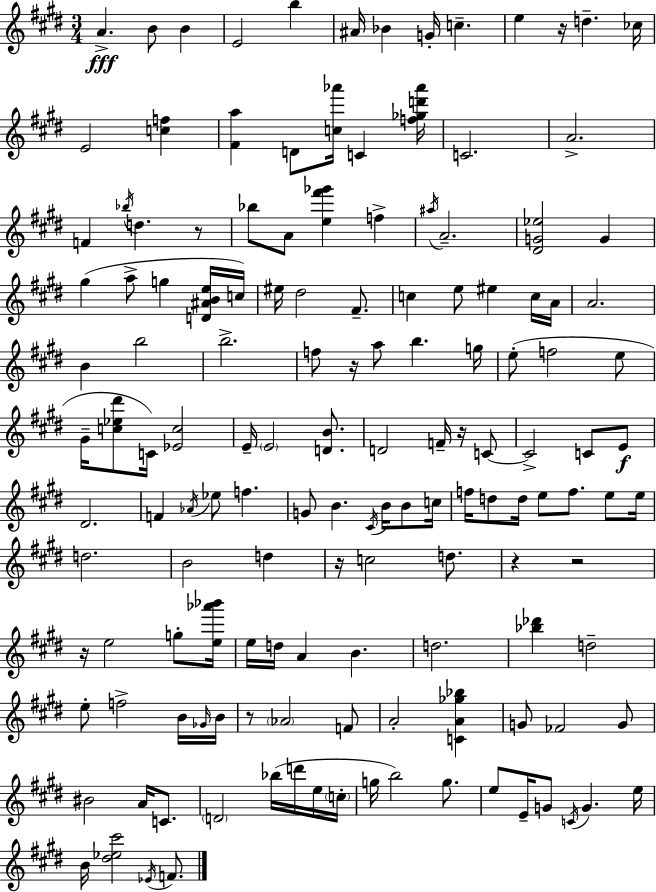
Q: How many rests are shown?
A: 9